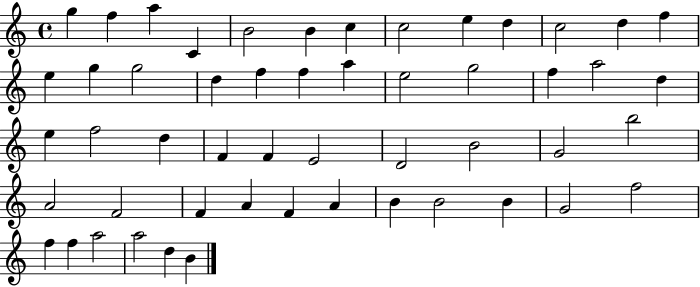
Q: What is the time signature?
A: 4/4